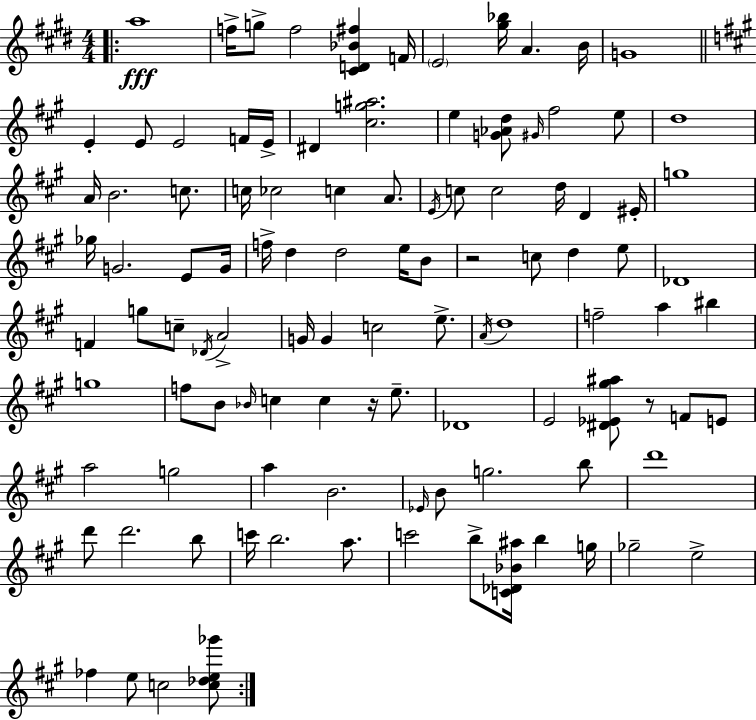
X:1
T:
M:4/4
L:1/8
K:E
|: !fff!a8 | !accent!=f/2 !accent!=g =f4 [C=D_B^f]2 =F/2 | E4 [g_b]/2 A3 =B/2 | =G8 ||
K:A
.E2 E E4 =F/2 !accent!E/2 | ^D2 [c=g^a]6 | e2 [=G_Ad] {^G/2} f4 e | d8 |
A/2 B6 =c3/2 | =c/2 _c4 =c2 A3/2 | {/E/2} =c =c4 d/2 D2 .^E/2 | =g8 |
_g/2 =G6 E =G/2 | !accent!=f/2 d2 d4 e/2 B | z4 =c d2 e | _D8 |
=F2 =g !tenuto!=c {/_D/2} !accent!A4 | =G/2 =G2 =c4 !accent!e3/2 | {/A/2} d8 | !tenuto!=f4 a2 ^b2 |
=g8 | =f B {_B/2} =c2 =c2 z/2 !tenuto!e3/2 | _D8 | E4 [^D_Eg^a] z =F =E |
a4 =g4 | a2 B6 | {_E/2} B =g6 b | d'8 |
d' d'6 b | =c'/2 b6 a3/2 | =c'4 !accent!b [=C_D_B^a]/2 =b2 =g/2 | !tenuto!_g4 !accent!e4 |
_f2 e =c4 [=c_de_g'] :|